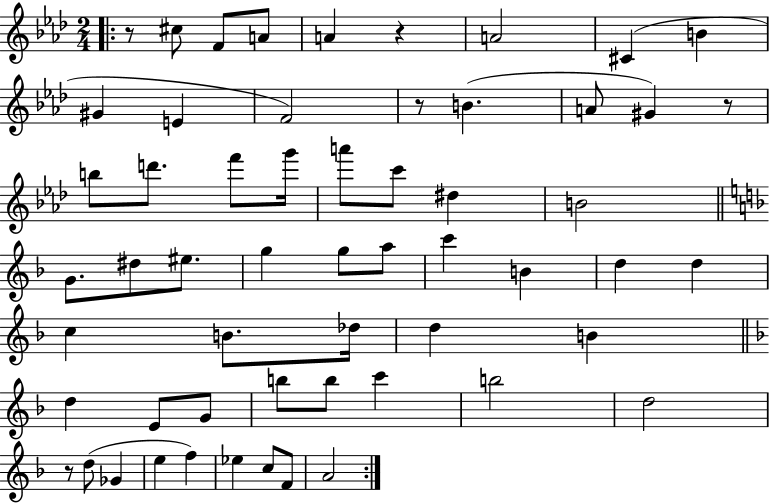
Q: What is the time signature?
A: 2/4